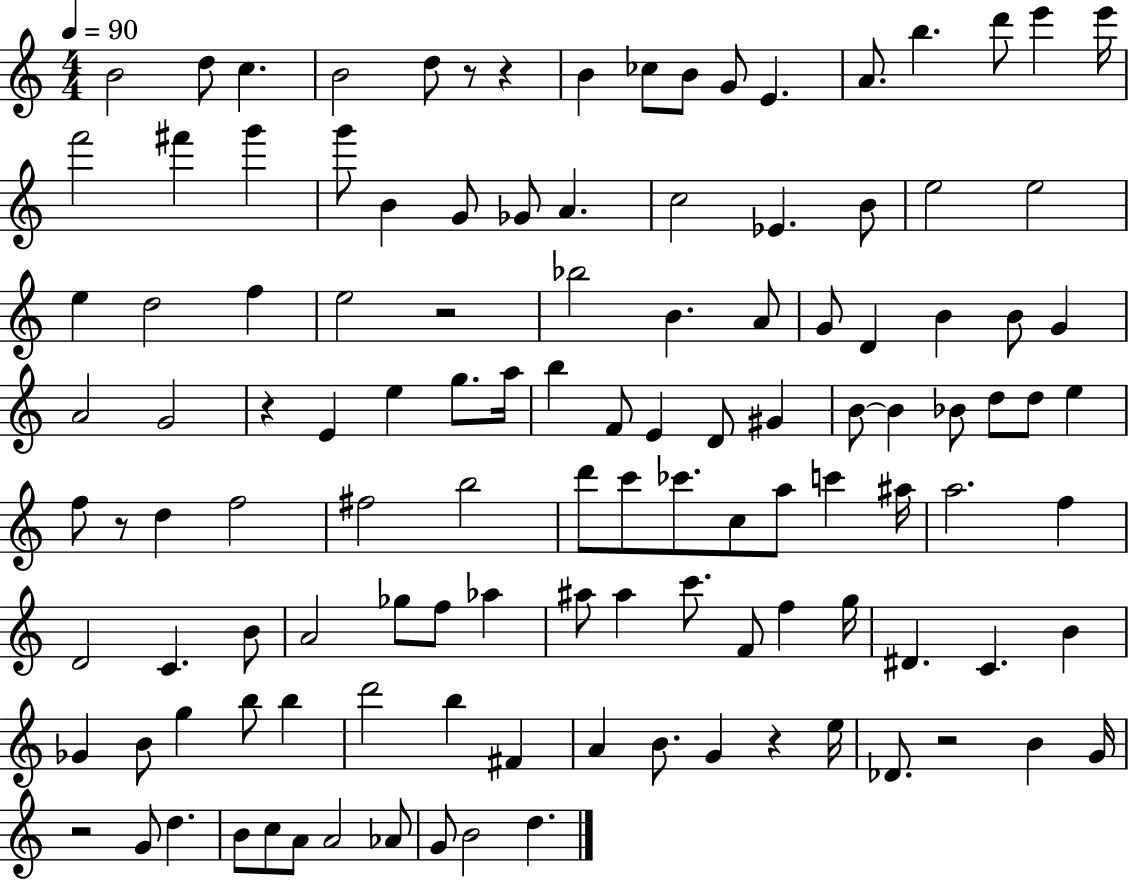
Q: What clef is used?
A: treble